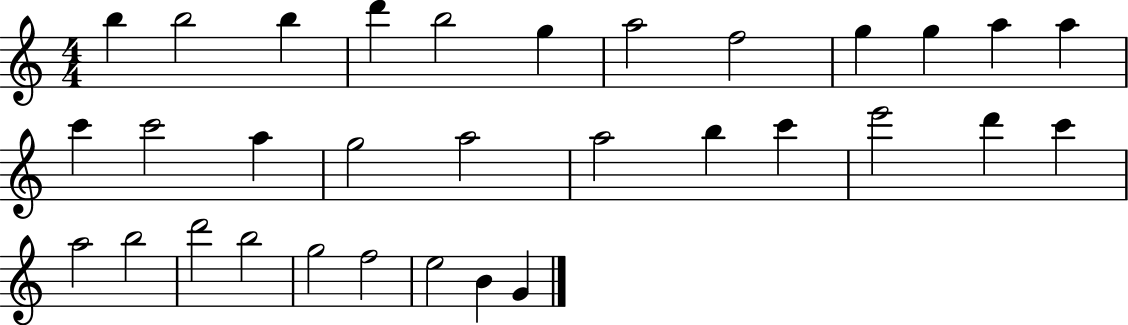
{
  \clef treble
  \numericTimeSignature
  \time 4/4
  \key c \major
  b''4 b''2 b''4 | d'''4 b''2 g''4 | a''2 f''2 | g''4 g''4 a''4 a''4 | \break c'''4 c'''2 a''4 | g''2 a''2 | a''2 b''4 c'''4 | e'''2 d'''4 c'''4 | \break a''2 b''2 | d'''2 b''2 | g''2 f''2 | e''2 b'4 g'4 | \break \bar "|."
}